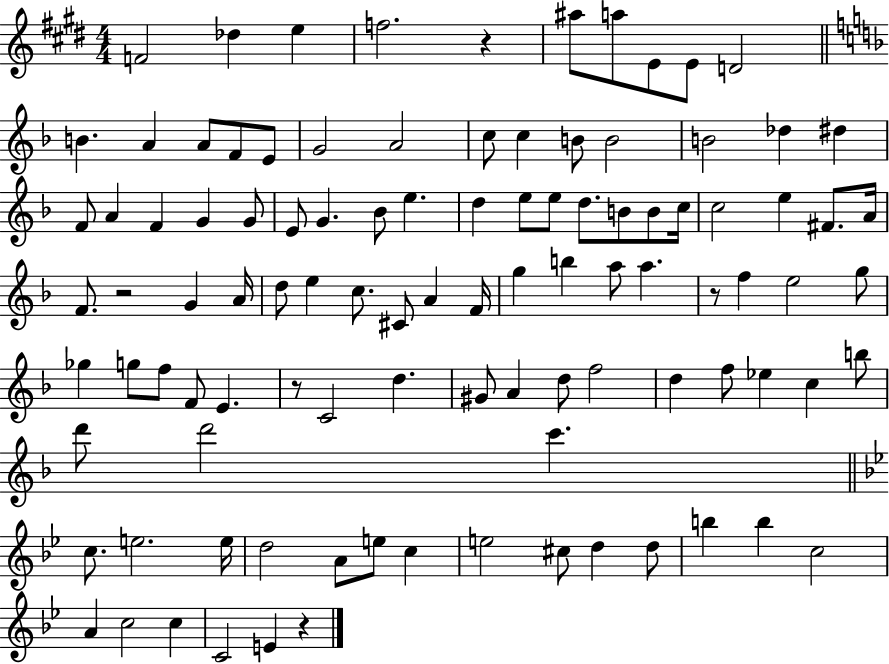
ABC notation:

X:1
T:
M:4/4
L:1/8
K:E
=F4 _d2 e2 | =f6 z2 | ^a =a E E =D4 ||
K:F
=B3 A2 A F E | G4 A4 | c c2 =B =B4 | =B4 _d2 ^d2 |
F A2 F2 G2 G | E G3 B e3 | d2 e e d3/2 =B =B c/2 | c4 e2 ^F3/2 A/2 |
F3/2 z4 G2 A/2 | d e2 c3/2 ^C A2 F/2 | g2 =b2 a a3 | z f2 e4 g |
_g2 =g f F E3 | z C4 d3 | ^G A2 d f4 | d2 f _e2 c2 =b |
d' d'4 c'3 ||
K:Gm
c3/2 =e6 =e/2 | d4 A =e c2 | =e4 ^c d2 d | =b2 =b2 c4 |
A2 c4 c2 | C4 =E2 z2 |]